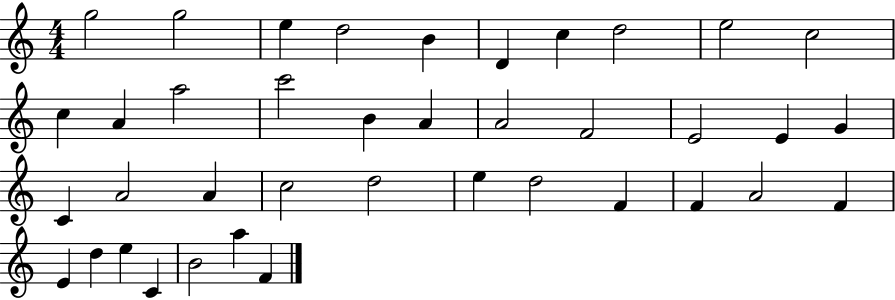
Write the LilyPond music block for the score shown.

{
  \clef treble
  \numericTimeSignature
  \time 4/4
  \key c \major
  g''2 g''2 | e''4 d''2 b'4 | d'4 c''4 d''2 | e''2 c''2 | \break c''4 a'4 a''2 | c'''2 b'4 a'4 | a'2 f'2 | e'2 e'4 g'4 | \break c'4 a'2 a'4 | c''2 d''2 | e''4 d''2 f'4 | f'4 a'2 f'4 | \break e'4 d''4 e''4 c'4 | b'2 a''4 f'4 | \bar "|."
}